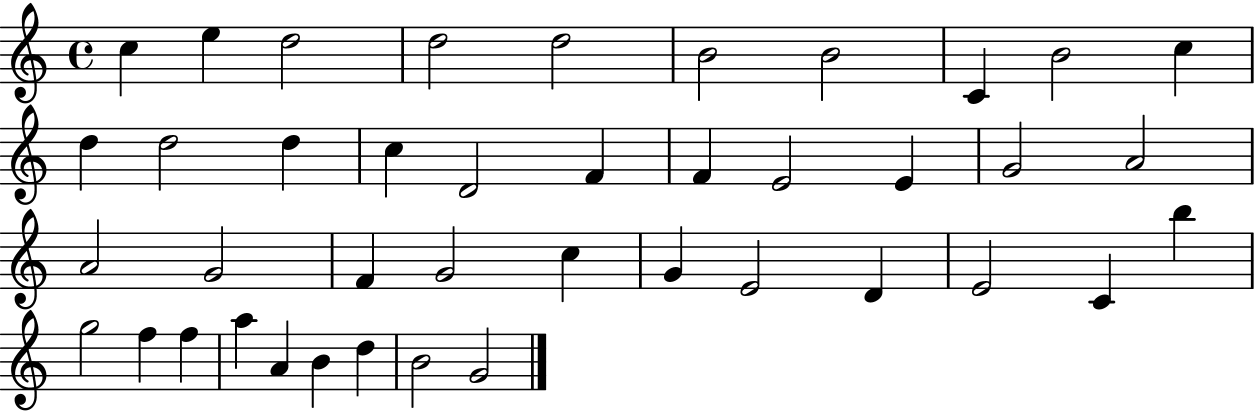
C5/q E5/q D5/h D5/h D5/h B4/h B4/h C4/q B4/h C5/q D5/q D5/h D5/q C5/q D4/h F4/q F4/q E4/h E4/q G4/h A4/h A4/h G4/h F4/q G4/h C5/q G4/q E4/h D4/q E4/h C4/q B5/q G5/h F5/q F5/q A5/q A4/q B4/q D5/q B4/h G4/h